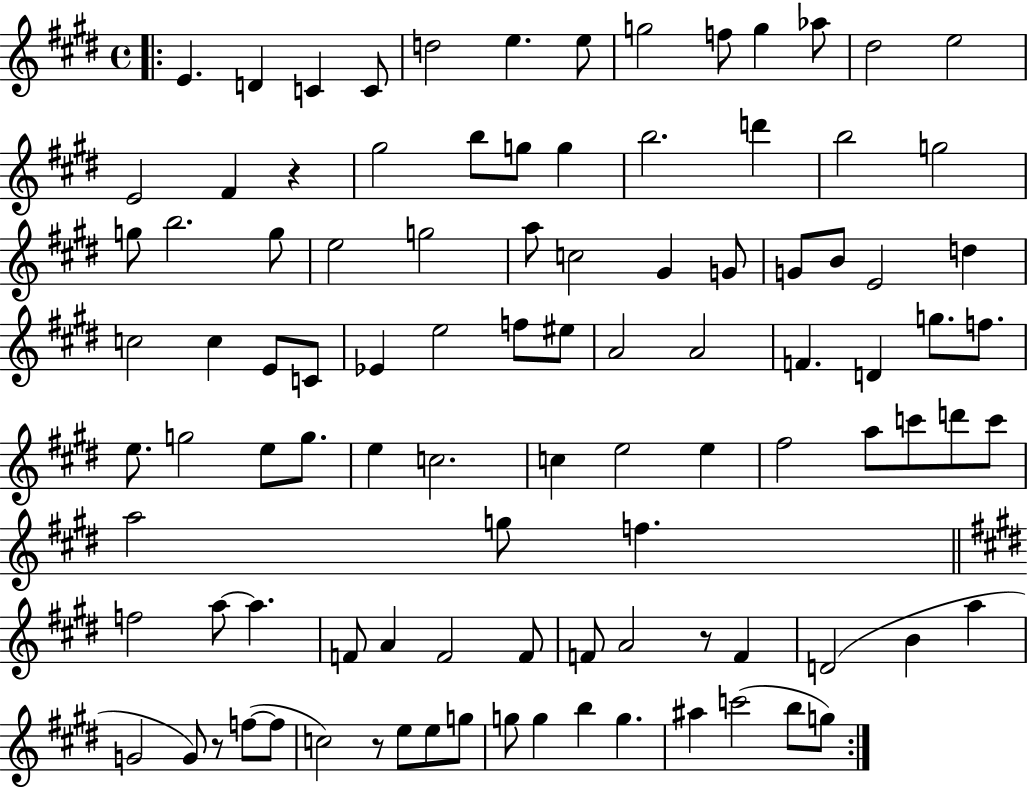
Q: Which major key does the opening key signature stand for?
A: E major